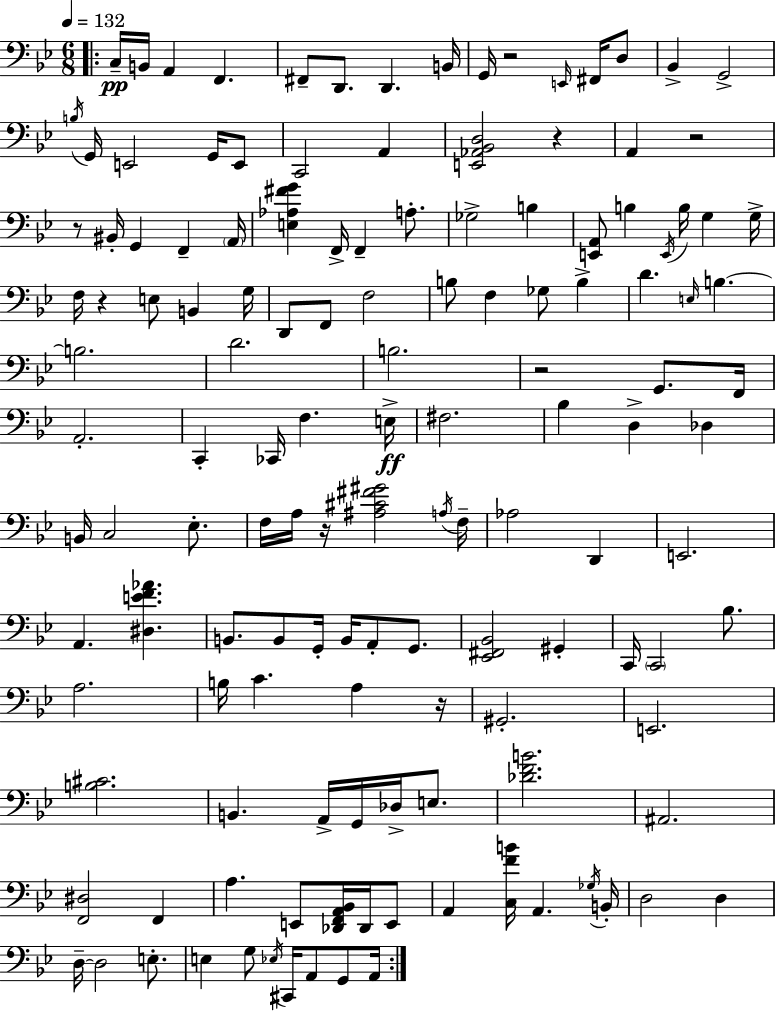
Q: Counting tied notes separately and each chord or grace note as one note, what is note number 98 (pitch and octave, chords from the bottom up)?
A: [B3,C#4]